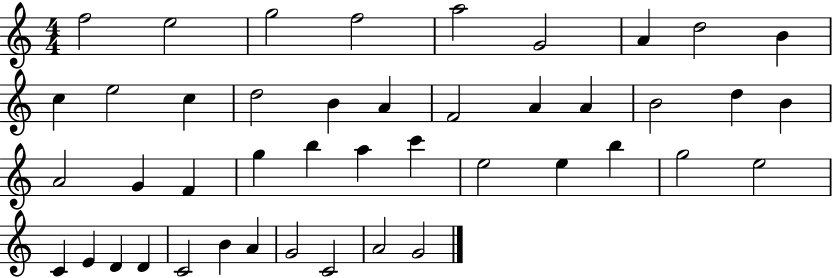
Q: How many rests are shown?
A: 0